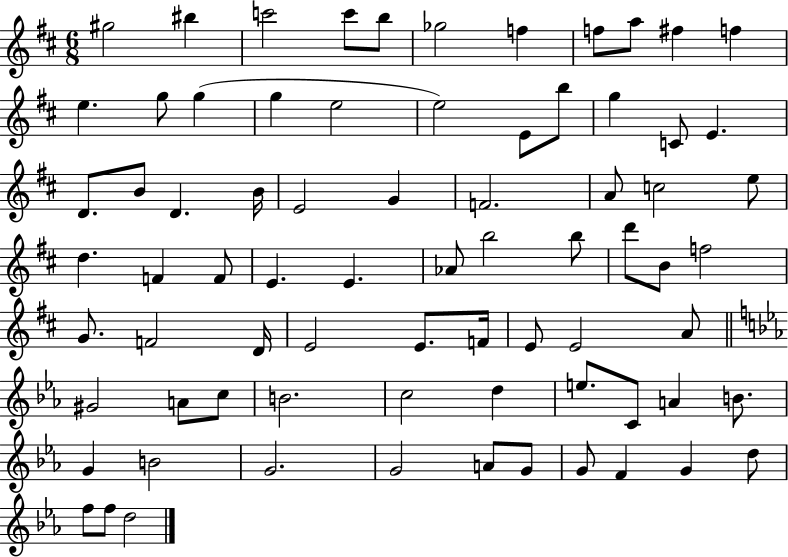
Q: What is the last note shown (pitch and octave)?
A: D5